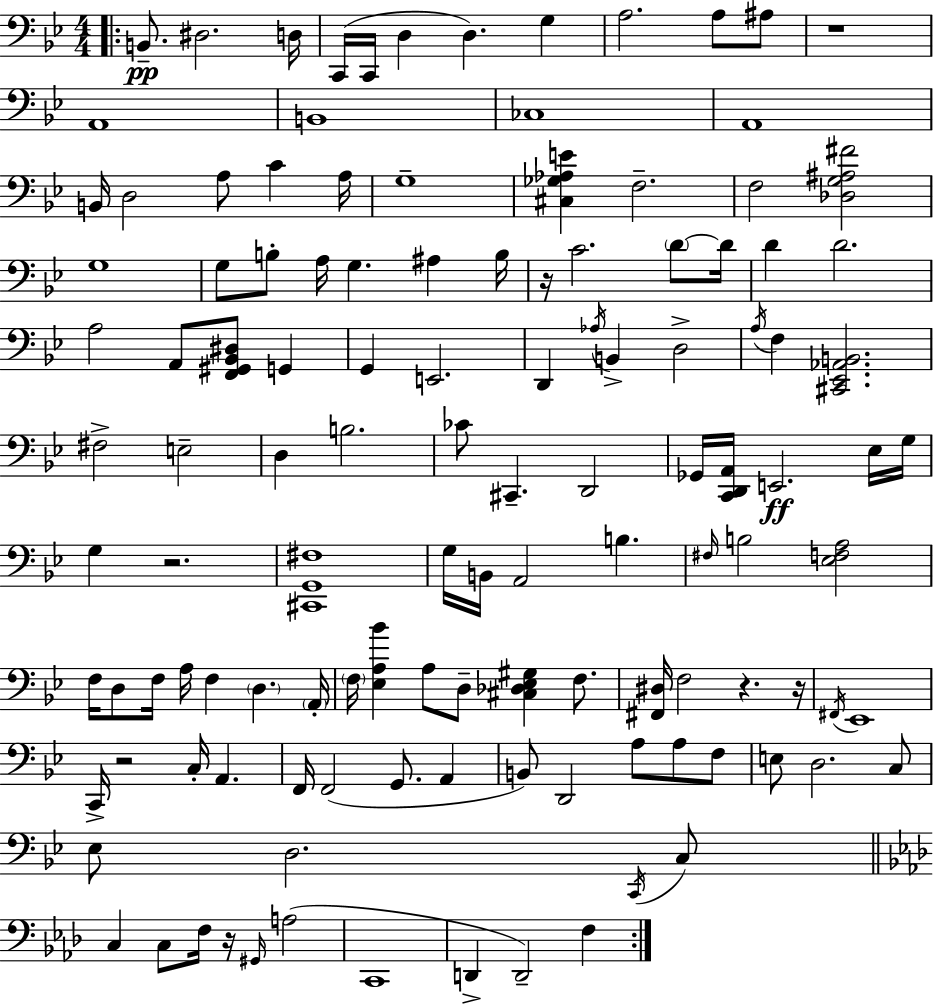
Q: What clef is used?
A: bass